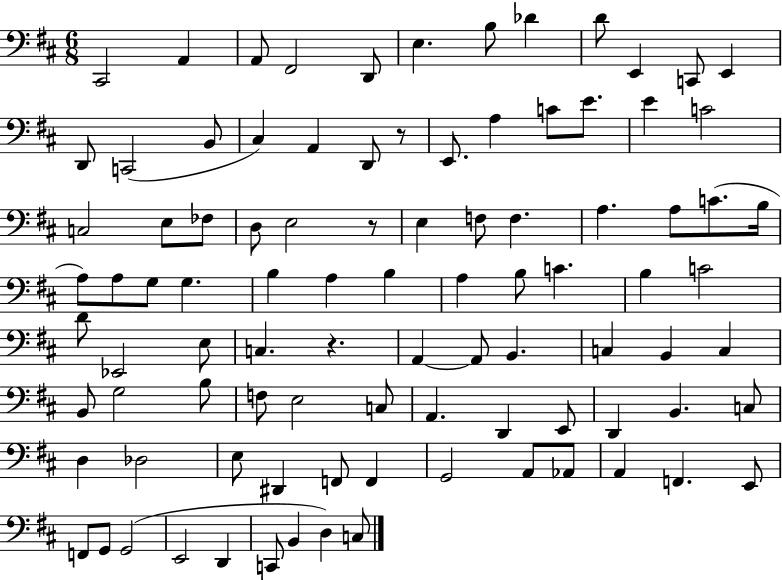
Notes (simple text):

C#2/h A2/q A2/e F#2/h D2/e E3/q. B3/e Db4/q D4/e E2/q C2/e E2/q D2/e C2/h B2/e C#3/q A2/q D2/e R/e E2/e. A3/q C4/e E4/e. E4/q C4/h C3/h E3/e Fb3/e D3/e E3/h R/e E3/q F3/e F3/q. A3/q. A3/e C4/e. B3/s A3/e A3/e G3/e G3/q. B3/q A3/q B3/q A3/q B3/e C4/q. B3/q C4/h D4/e Eb2/h E3/e C3/q. R/q. A2/q A2/e B2/q. C3/q B2/q C3/q B2/e G3/h B3/e F3/e E3/h C3/e A2/q. D2/q E2/e D2/q B2/q. C3/e D3/q Db3/h E3/e D#2/q F2/e F2/q G2/h A2/e Ab2/e A2/q F2/q. E2/e F2/e G2/e G2/h E2/h D2/q C2/e B2/q D3/q C3/e